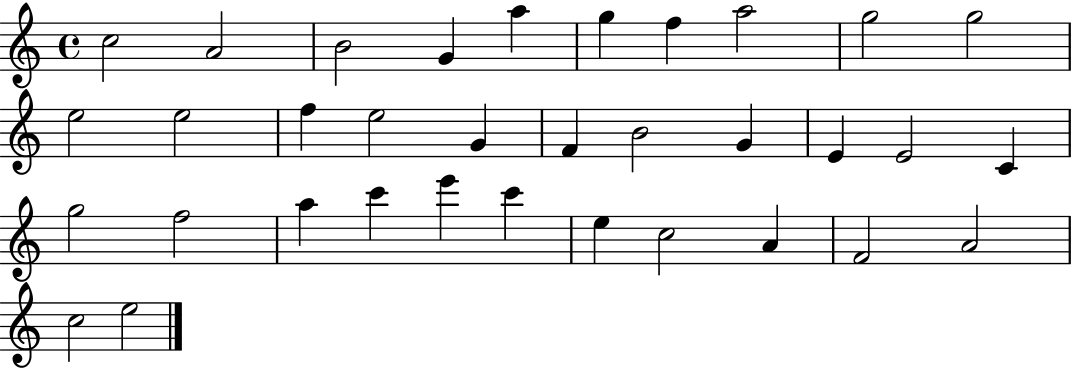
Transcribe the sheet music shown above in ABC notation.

X:1
T:
M:C
L:1/8
K:C
c4 A4 | B4 G2 a2 | g2 f2 a4 | g4 g4 |
e4 e4 | f2 e4 G2 | F2 B4 G2 | E2 E4 C2 |
g4 f4 | a2 c'2 e'2 c'2 | e2 c4 A2 | F4 A4 |
c4 e4 |]